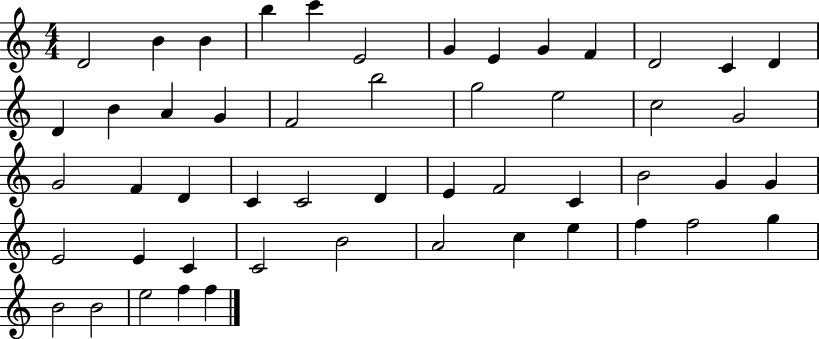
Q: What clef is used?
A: treble